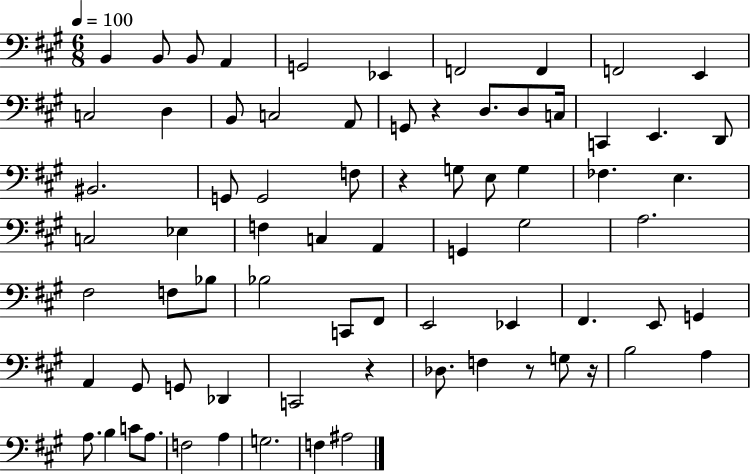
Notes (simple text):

B2/q B2/e B2/e A2/q G2/h Eb2/q F2/h F2/q F2/h E2/q C3/h D3/q B2/e C3/h A2/e G2/e R/q D3/e. D3/e C3/s C2/q E2/q. D2/e B#2/h. G2/e G2/h F3/e R/q G3/e E3/e G3/q Fb3/q. E3/q. C3/h Eb3/q F3/q C3/q A2/q G2/q G#3/h A3/h. F#3/h F3/e Bb3/e Bb3/h C2/e F#2/e E2/h Eb2/q F#2/q. E2/e G2/q A2/q G#2/e G2/e Db2/q C2/h R/q Db3/e. F3/q R/e G3/e R/s B3/h A3/q A3/e. B3/q C4/e A3/e. F3/h A3/q G3/h. F3/q A#3/h